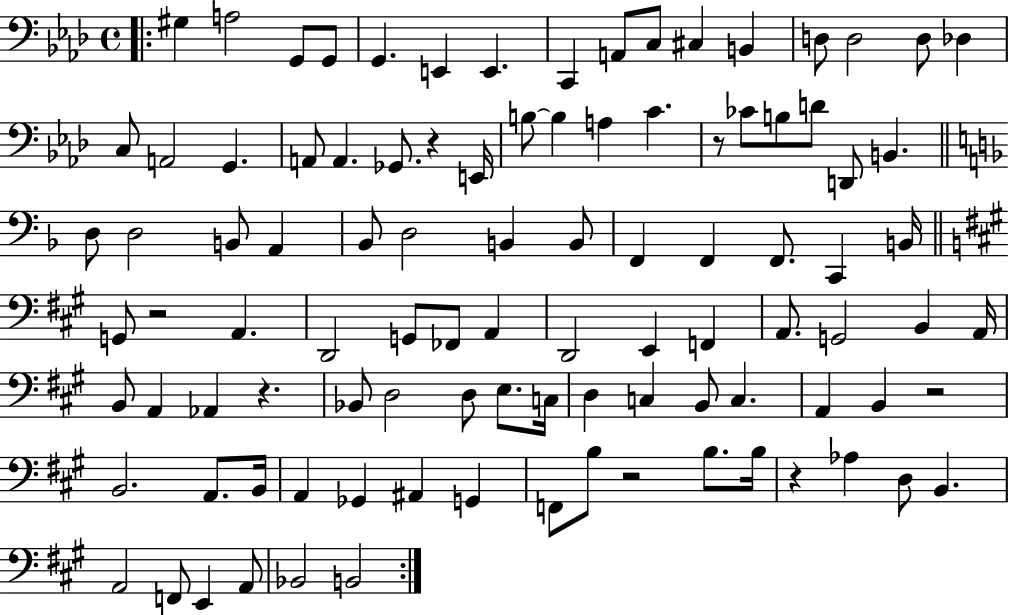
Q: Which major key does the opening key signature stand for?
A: Ab major